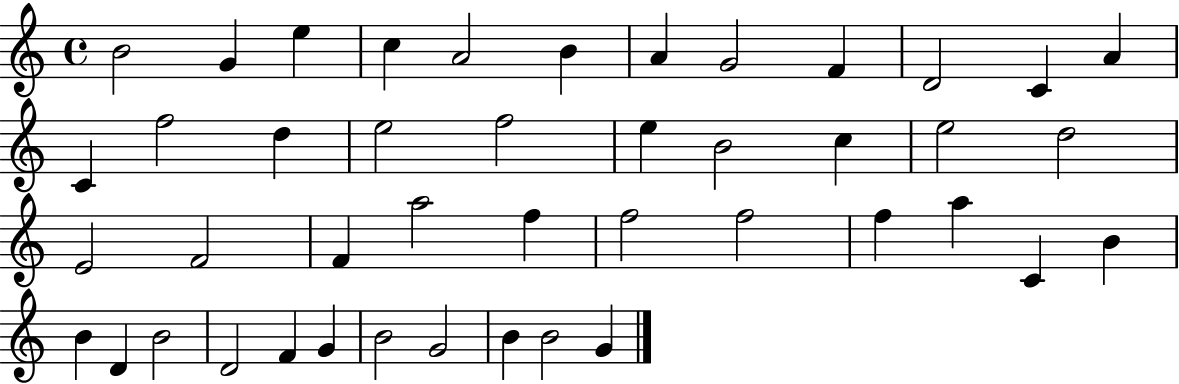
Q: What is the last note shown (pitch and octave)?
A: G4